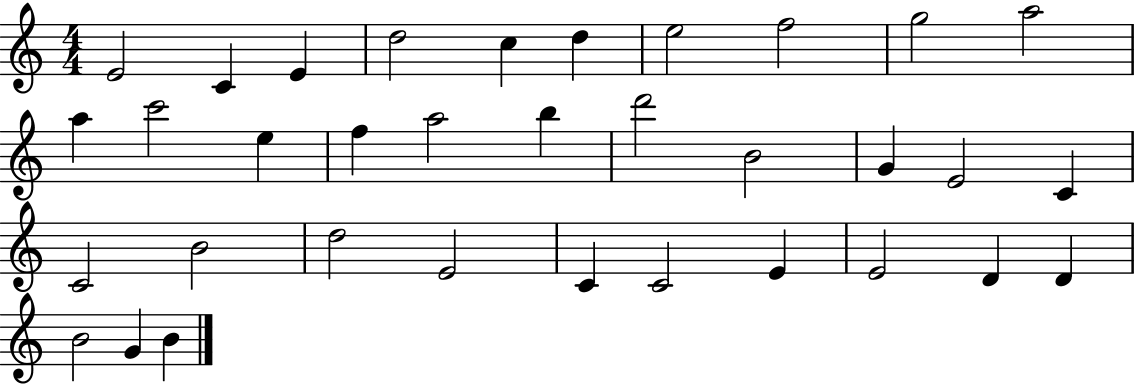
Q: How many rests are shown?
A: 0